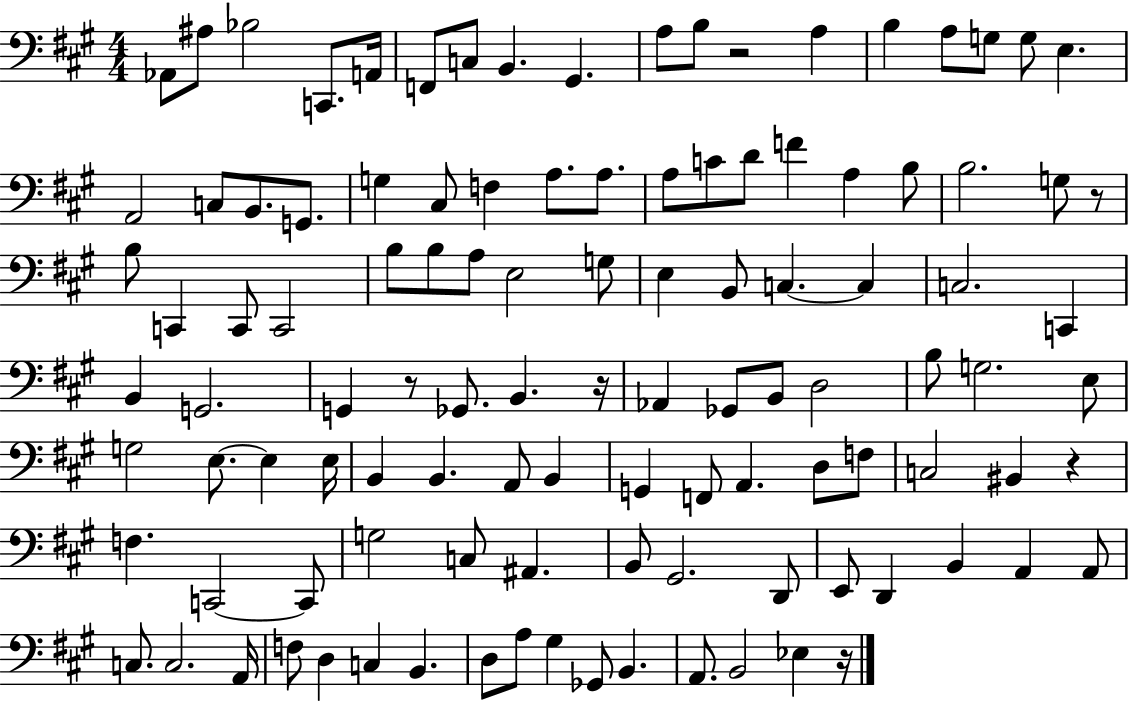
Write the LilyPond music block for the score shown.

{
  \clef bass
  \numericTimeSignature
  \time 4/4
  \key a \major
  aes,8 ais8 bes2 c,8. a,16 | f,8 c8 b,4. gis,4. | a8 b8 r2 a4 | b4 a8 g8 g8 e4. | \break a,2 c8 b,8. g,8. | g4 cis8 f4 a8. a8. | a8 c'8 d'8 f'4 a4 b8 | b2. g8 r8 | \break b8 c,4 c,8 c,2 | b8 b8 a8 e2 g8 | e4 b,8 c4.~ c4 | c2. c,4 | \break b,4 g,2. | g,4 r8 ges,8. b,4. r16 | aes,4 ges,8 b,8 d2 | b8 g2. e8 | \break g2 e8.~ e4 e16 | b,4 b,4. a,8 b,4 | g,4 f,8 a,4. d8 f8 | c2 bis,4 r4 | \break f4. c,2~ c,8 | g2 c8 ais,4. | b,8 gis,2. d,8 | e,8 d,4 b,4 a,4 a,8 | \break c8. c2. a,16 | f8 d4 c4 b,4. | d8 a8 gis4 ges,8 b,4. | a,8. b,2 ees4 r16 | \break \bar "|."
}